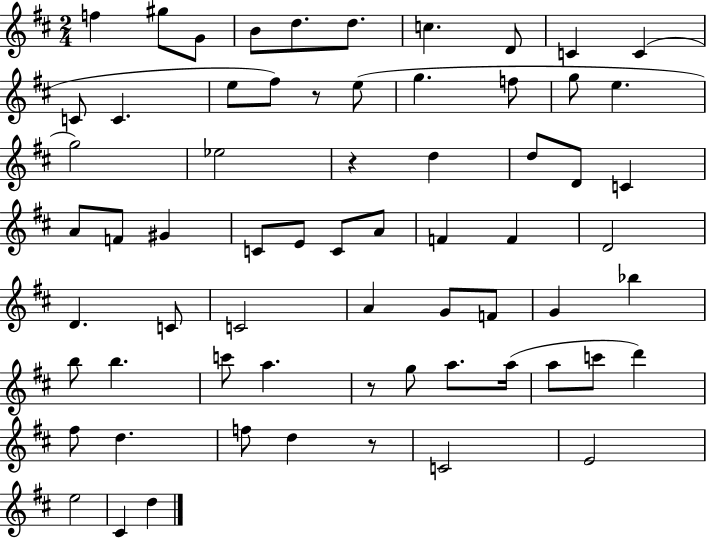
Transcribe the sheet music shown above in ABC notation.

X:1
T:
M:2/4
L:1/8
K:D
=f2 ^g =G | B d3/2 d3/2 | =c3 D | =C2 (=C2 |
=C =C3 | e f) z (e | g3 =f | g e3 |
g4) | _e4 | z2 d2 | d D =C2 |
A =F ^G2 | =C E =C A | =F2 =F2 | D4 |
D3 =C | =C4 | A2 G =F | G2 _b2 |
b b3 | =c' a3 | z g a3/2 (a/2 | a =c' d'2) |
f d3 | =f d2 z | =C4 | E4 |
e4 | C2 d2 |]